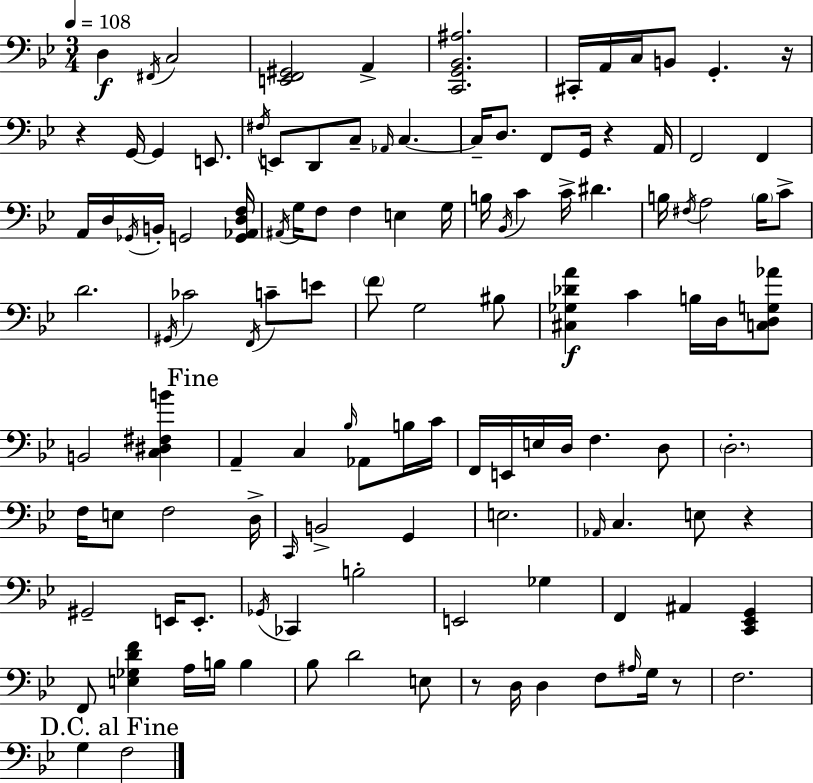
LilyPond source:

{
  \clef bass
  \numericTimeSignature
  \time 3/4
  \key bes \major
  \tempo 4 = 108
  d4\f \acciaccatura { fis,16 } c2 | <e, f, gis,>2 a,4-> | <c, g, bes, ais>2. | cis,16-. a,16 c16 b,8 g,4.-. r16 | \break r4 g,16~ g,4 e,8. | \acciaccatura { fis16 } e,8 d,8 c8-- \grace { aes,16 } c4.~ | c16-- d8. f,8 g,16 r4 a,16 | f,2 f,4 | \break a,16 d16 \acciaccatura { ges,16 } b,16-. g,2 <g, aes, d f>16 | \acciaccatura { ais,16 } g16 f8 f4 e4 g16 | b16 \acciaccatura { bes,16 } c'4 c'16-> dis'4. | b16 \acciaccatura { fis16 } a2 \parenthesize b16 c'8-> | \break d'2. | \acciaccatura { gis,16 } ces'2 \acciaccatura { f,16 } c'8-- e'8 | \parenthesize f'8 g2 bis8 | <cis ges des' a'>4\f c'4 b16 d16 <c d g aes'>8 | \break b,2 <c dis fis b'>4 | \once \override Score.RehearsalMark.break-visibility = #begin-of-line-invisible \once \override Score.RehearsalMark.self-alignment-X = #RIGHT \mark "Fine" a,4-- c4 \grace { bes16 } aes,8 b16 c'16 | f,16 e,16 e16 d16 f4. d8 | \parenthesize d2.-. | \break f16 e8 f2 d16-> | \grace { c,16 } b,2-> g,4 | e2. | \grace { aes,16 } c4. e8 r4 | \break gis,2-- e,16 e,8.-. | \acciaccatura { ges,16 } ces,4 b2-. | e,2 ges4 | f,4 ais,4 <c, ees, g,>4 | \break f,8 <e ges d' f'>4 a16 b16 b4 | bes8 d'2 e8 | r8 d16 d4 f8 \grace { ais16 } g16 r8 | f2. | \break g4 f2 | \once \override Score.RehearsalMark.break-visibility = #begin-of-line-invisible \once \override Score.RehearsalMark.self-alignment-X = #RIGHT \mark "D.C. al Fine" \bar "|."
}